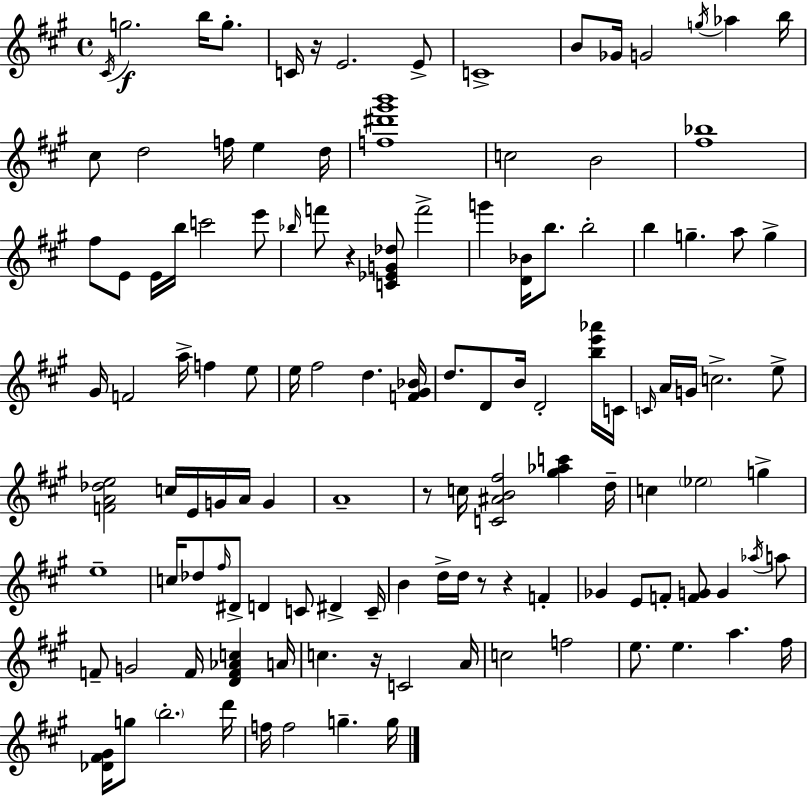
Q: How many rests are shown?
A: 6